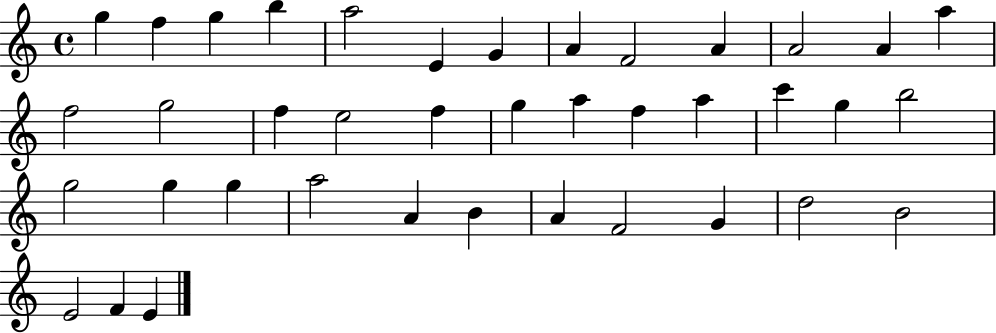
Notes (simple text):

G5/q F5/q G5/q B5/q A5/h E4/q G4/q A4/q F4/h A4/q A4/h A4/q A5/q F5/h G5/h F5/q E5/h F5/q G5/q A5/q F5/q A5/q C6/q G5/q B5/h G5/h G5/q G5/q A5/h A4/q B4/q A4/q F4/h G4/q D5/h B4/h E4/h F4/q E4/q